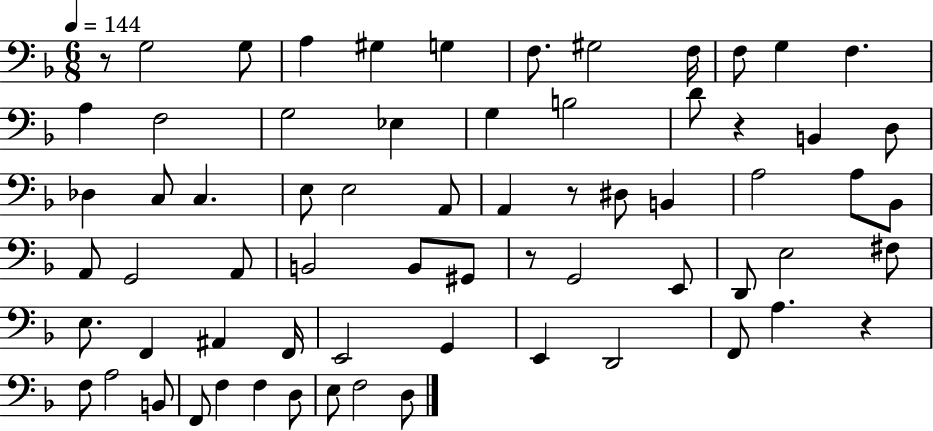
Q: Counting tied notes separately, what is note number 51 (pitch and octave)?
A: D2